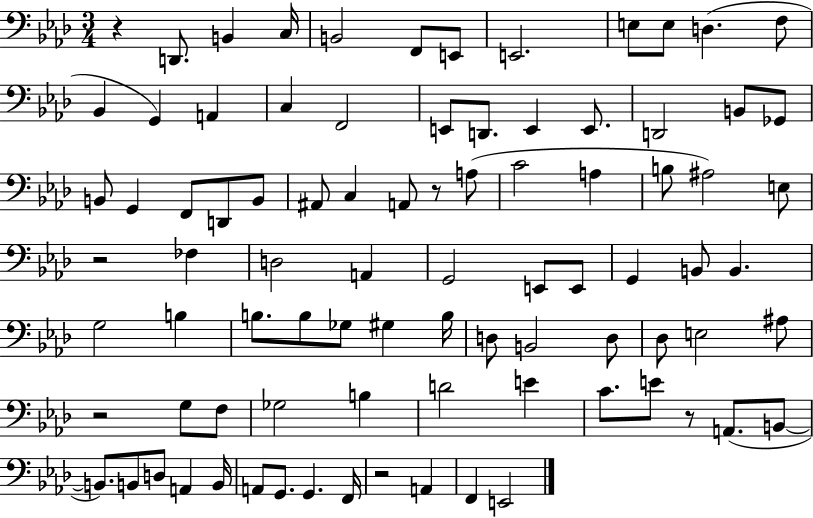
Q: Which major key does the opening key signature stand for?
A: Ab major